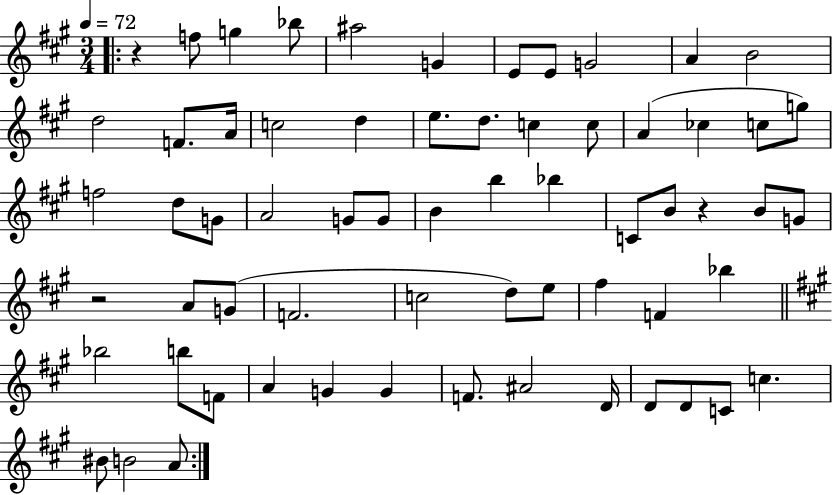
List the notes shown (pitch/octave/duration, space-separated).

R/q F5/e G5/q Bb5/e A#5/h G4/q E4/e E4/e G4/h A4/q B4/h D5/h F4/e. A4/s C5/h D5/q E5/e. D5/e. C5/q C5/e A4/q Cb5/q C5/e G5/e F5/h D5/e G4/e A4/h G4/e G4/e B4/q B5/q Bb5/q C4/e B4/e R/q B4/e G4/e R/h A4/e G4/e F4/h. C5/h D5/e E5/e F#5/q F4/q Bb5/q Bb5/h B5/e F4/e A4/q G4/q G4/q F4/e. A#4/h D4/s D4/e D4/e C4/e C5/q. B#4/e B4/h A4/e